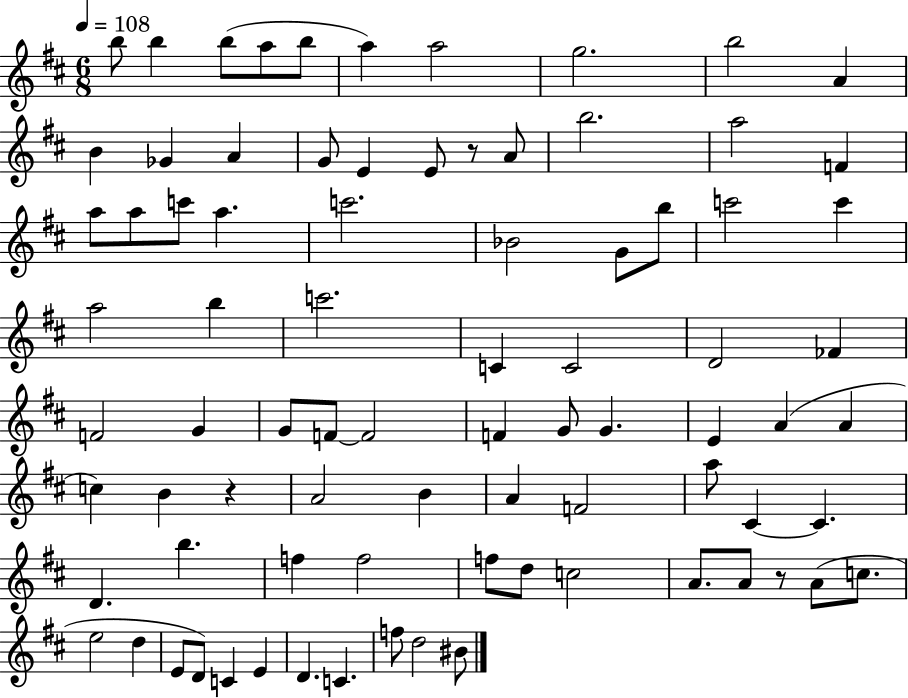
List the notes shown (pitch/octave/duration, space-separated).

B5/e B5/q B5/e A5/e B5/e A5/q A5/h G5/h. B5/h A4/q B4/q Gb4/q A4/q G4/e E4/q E4/e R/e A4/e B5/h. A5/h F4/q A5/e A5/e C6/e A5/q. C6/h. Bb4/h G4/e B5/e C6/h C6/q A5/h B5/q C6/h. C4/q C4/h D4/h Fb4/q F4/h G4/q G4/e F4/e F4/h F4/q G4/e G4/q. E4/q A4/q A4/q C5/q B4/q R/q A4/h B4/q A4/q F4/h A5/e C#4/q C#4/q. D4/q. B5/q. F5/q F5/h F5/e D5/e C5/h A4/e. A4/e R/e A4/e C5/e. E5/h D5/q E4/e D4/e C4/q E4/q D4/q. C4/q. F5/e D5/h B#4/e